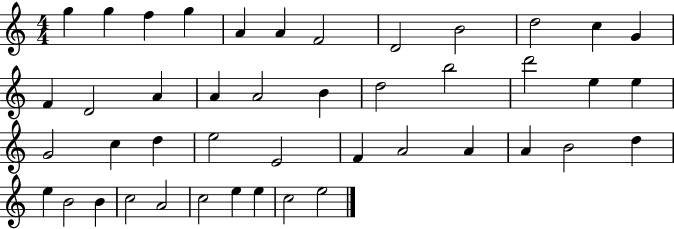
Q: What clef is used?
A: treble